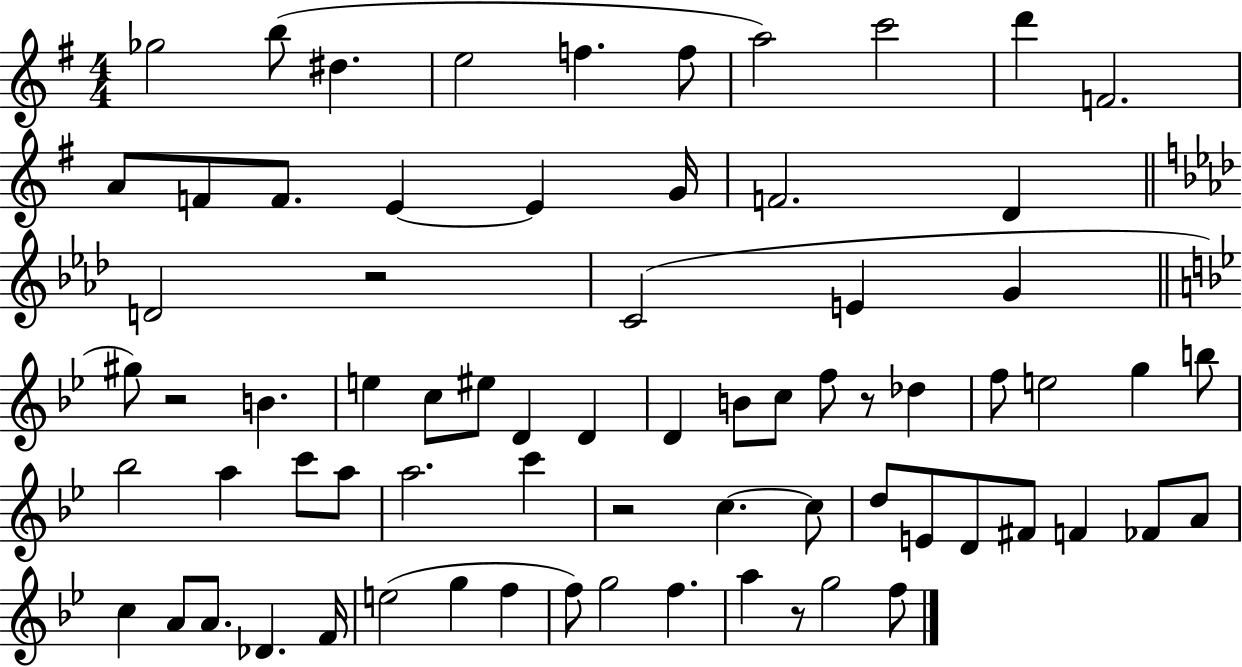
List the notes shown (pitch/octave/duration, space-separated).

Gb5/h B5/e D#5/q. E5/h F5/q. F5/e A5/h C6/h D6/q F4/h. A4/e F4/e F4/e. E4/q E4/q G4/s F4/h. D4/q D4/h R/h C4/h E4/q G4/q G#5/e R/h B4/q. E5/q C5/e E#5/e D4/q D4/q D4/q B4/e C5/e F5/e R/e Db5/q F5/e E5/h G5/q B5/e Bb5/h A5/q C6/e A5/e A5/h. C6/q R/h C5/q. C5/e D5/e E4/e D4/e F#4/e F4/q Fb4/e A4/e C5/q A4/e A4/e. Db4/q. F4/s E5/h G5/q F5/q F5/e G5/h F5/q. A5/q R/e G5/h F5/e